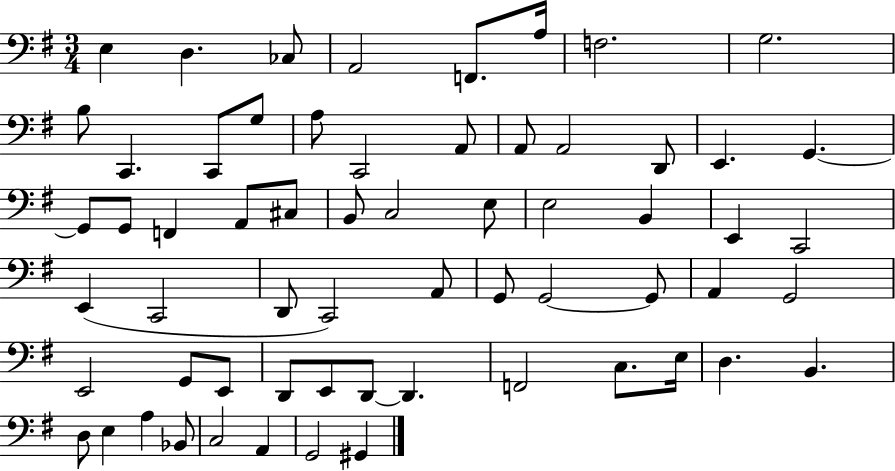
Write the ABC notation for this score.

X:1
T:
M:3/4
L:1/8
K:G clef=bass
E,2 D,3 _C, | A,,4 =F,,3/2 A,/2 | =F,6 | G,6 |
B, C,,3 C,, G, | A, C,,4 A,, | A,, A,,4 D,, | E,,3 G,,3- |
G,, G,, =F,,2 A,, ^C, | B,, C,4 E, | E,4 B,,2 | E,,2 C,,4 |
(E,,2 C,,4 | D,, C,,4) A,, | G,, G,,4- G,, | A,,2 G,,4 |
E,,4 G,, E,, | D,, E,, D,,- D,,3 | =F,,4 C,3/2 E,/2 | D,3 B,,3 |
D, E,2 A,2 _B,, | C,4 A,,2 | G,,4 ^G,,2 |]